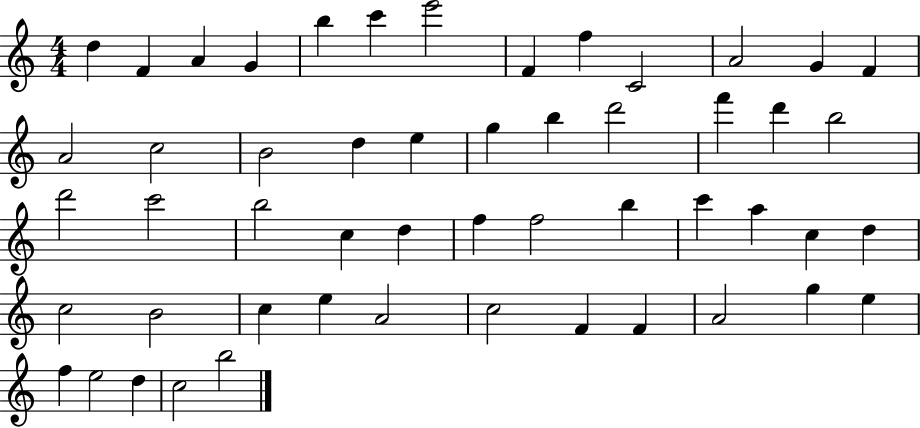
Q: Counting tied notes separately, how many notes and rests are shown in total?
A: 52